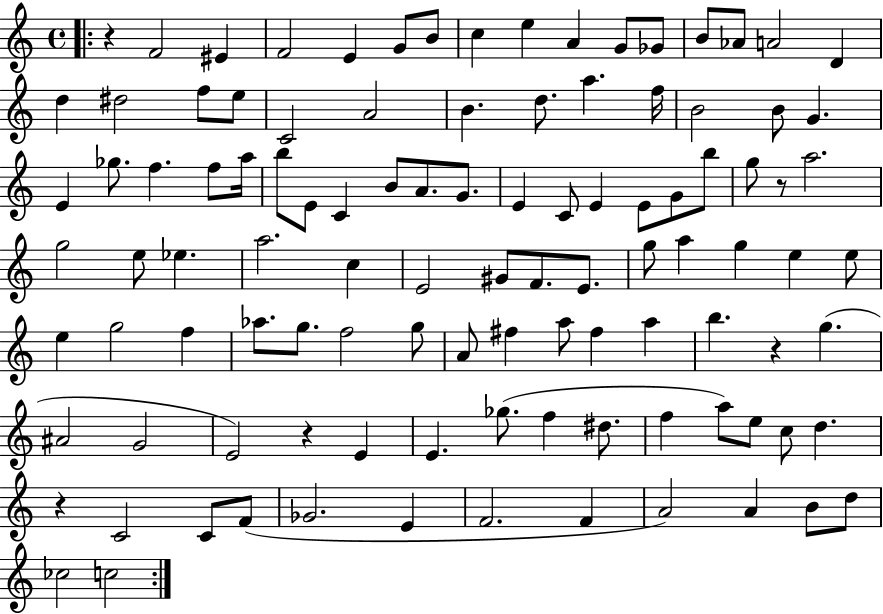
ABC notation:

X:1
T:
M:C
L:1/8
K:C
|: z2 F4 ^E2 | F4 E2 G B | c2 e2 A2 G _G | B _A =A4 D2 |
d2 ^d4 f e | C4 A4 | B3 d3/2 a3 f/2 | B4 B G3 |
E2 _g3/2 f3 f a/2 | b E C2 B A3/2 G3/2 | E2 C E2 E G b | g z a6 |
g4 e _e3 | a6 c2 | E4 ^G F3/2 E3/2 | g a2 g2 e2 e |
e2 g4 f2 | _a3/2 g3/2 f4 g | A ^f2 a ^f2 a2 | b3 z2 (g3 |
^A4 G4 | E4) z2 E2 | E3 (_g3/2 f2 ^d3/2 | f2 a) e c d3 |
z2 C4 C (F | _G6 E2 | F6 F2 | A4) A2 B d |
_c4 =c4 :|